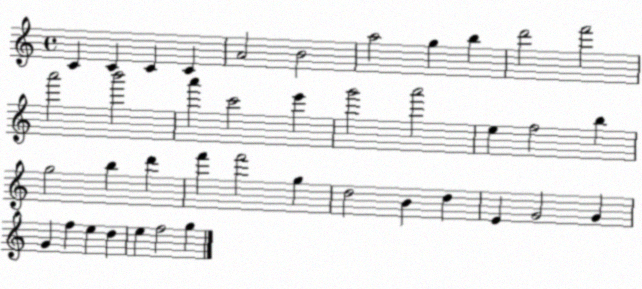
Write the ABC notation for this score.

X:1
T:
M:C
L:1/8
K:C
C2 C2 C2 C2 | A4 B4 | a4 g2 b2 | d'4 f'4 |
a'4 b'4 | a'2 c'4 e'2 | g'4 a'4 | e2 f4 b2 |
g4 b2 d'2 | f'2 f'4 g2 | d4 B2 d2 | E2 G4 G2 |
G2 f2 e2 d2 | e2 f4 g2 |]